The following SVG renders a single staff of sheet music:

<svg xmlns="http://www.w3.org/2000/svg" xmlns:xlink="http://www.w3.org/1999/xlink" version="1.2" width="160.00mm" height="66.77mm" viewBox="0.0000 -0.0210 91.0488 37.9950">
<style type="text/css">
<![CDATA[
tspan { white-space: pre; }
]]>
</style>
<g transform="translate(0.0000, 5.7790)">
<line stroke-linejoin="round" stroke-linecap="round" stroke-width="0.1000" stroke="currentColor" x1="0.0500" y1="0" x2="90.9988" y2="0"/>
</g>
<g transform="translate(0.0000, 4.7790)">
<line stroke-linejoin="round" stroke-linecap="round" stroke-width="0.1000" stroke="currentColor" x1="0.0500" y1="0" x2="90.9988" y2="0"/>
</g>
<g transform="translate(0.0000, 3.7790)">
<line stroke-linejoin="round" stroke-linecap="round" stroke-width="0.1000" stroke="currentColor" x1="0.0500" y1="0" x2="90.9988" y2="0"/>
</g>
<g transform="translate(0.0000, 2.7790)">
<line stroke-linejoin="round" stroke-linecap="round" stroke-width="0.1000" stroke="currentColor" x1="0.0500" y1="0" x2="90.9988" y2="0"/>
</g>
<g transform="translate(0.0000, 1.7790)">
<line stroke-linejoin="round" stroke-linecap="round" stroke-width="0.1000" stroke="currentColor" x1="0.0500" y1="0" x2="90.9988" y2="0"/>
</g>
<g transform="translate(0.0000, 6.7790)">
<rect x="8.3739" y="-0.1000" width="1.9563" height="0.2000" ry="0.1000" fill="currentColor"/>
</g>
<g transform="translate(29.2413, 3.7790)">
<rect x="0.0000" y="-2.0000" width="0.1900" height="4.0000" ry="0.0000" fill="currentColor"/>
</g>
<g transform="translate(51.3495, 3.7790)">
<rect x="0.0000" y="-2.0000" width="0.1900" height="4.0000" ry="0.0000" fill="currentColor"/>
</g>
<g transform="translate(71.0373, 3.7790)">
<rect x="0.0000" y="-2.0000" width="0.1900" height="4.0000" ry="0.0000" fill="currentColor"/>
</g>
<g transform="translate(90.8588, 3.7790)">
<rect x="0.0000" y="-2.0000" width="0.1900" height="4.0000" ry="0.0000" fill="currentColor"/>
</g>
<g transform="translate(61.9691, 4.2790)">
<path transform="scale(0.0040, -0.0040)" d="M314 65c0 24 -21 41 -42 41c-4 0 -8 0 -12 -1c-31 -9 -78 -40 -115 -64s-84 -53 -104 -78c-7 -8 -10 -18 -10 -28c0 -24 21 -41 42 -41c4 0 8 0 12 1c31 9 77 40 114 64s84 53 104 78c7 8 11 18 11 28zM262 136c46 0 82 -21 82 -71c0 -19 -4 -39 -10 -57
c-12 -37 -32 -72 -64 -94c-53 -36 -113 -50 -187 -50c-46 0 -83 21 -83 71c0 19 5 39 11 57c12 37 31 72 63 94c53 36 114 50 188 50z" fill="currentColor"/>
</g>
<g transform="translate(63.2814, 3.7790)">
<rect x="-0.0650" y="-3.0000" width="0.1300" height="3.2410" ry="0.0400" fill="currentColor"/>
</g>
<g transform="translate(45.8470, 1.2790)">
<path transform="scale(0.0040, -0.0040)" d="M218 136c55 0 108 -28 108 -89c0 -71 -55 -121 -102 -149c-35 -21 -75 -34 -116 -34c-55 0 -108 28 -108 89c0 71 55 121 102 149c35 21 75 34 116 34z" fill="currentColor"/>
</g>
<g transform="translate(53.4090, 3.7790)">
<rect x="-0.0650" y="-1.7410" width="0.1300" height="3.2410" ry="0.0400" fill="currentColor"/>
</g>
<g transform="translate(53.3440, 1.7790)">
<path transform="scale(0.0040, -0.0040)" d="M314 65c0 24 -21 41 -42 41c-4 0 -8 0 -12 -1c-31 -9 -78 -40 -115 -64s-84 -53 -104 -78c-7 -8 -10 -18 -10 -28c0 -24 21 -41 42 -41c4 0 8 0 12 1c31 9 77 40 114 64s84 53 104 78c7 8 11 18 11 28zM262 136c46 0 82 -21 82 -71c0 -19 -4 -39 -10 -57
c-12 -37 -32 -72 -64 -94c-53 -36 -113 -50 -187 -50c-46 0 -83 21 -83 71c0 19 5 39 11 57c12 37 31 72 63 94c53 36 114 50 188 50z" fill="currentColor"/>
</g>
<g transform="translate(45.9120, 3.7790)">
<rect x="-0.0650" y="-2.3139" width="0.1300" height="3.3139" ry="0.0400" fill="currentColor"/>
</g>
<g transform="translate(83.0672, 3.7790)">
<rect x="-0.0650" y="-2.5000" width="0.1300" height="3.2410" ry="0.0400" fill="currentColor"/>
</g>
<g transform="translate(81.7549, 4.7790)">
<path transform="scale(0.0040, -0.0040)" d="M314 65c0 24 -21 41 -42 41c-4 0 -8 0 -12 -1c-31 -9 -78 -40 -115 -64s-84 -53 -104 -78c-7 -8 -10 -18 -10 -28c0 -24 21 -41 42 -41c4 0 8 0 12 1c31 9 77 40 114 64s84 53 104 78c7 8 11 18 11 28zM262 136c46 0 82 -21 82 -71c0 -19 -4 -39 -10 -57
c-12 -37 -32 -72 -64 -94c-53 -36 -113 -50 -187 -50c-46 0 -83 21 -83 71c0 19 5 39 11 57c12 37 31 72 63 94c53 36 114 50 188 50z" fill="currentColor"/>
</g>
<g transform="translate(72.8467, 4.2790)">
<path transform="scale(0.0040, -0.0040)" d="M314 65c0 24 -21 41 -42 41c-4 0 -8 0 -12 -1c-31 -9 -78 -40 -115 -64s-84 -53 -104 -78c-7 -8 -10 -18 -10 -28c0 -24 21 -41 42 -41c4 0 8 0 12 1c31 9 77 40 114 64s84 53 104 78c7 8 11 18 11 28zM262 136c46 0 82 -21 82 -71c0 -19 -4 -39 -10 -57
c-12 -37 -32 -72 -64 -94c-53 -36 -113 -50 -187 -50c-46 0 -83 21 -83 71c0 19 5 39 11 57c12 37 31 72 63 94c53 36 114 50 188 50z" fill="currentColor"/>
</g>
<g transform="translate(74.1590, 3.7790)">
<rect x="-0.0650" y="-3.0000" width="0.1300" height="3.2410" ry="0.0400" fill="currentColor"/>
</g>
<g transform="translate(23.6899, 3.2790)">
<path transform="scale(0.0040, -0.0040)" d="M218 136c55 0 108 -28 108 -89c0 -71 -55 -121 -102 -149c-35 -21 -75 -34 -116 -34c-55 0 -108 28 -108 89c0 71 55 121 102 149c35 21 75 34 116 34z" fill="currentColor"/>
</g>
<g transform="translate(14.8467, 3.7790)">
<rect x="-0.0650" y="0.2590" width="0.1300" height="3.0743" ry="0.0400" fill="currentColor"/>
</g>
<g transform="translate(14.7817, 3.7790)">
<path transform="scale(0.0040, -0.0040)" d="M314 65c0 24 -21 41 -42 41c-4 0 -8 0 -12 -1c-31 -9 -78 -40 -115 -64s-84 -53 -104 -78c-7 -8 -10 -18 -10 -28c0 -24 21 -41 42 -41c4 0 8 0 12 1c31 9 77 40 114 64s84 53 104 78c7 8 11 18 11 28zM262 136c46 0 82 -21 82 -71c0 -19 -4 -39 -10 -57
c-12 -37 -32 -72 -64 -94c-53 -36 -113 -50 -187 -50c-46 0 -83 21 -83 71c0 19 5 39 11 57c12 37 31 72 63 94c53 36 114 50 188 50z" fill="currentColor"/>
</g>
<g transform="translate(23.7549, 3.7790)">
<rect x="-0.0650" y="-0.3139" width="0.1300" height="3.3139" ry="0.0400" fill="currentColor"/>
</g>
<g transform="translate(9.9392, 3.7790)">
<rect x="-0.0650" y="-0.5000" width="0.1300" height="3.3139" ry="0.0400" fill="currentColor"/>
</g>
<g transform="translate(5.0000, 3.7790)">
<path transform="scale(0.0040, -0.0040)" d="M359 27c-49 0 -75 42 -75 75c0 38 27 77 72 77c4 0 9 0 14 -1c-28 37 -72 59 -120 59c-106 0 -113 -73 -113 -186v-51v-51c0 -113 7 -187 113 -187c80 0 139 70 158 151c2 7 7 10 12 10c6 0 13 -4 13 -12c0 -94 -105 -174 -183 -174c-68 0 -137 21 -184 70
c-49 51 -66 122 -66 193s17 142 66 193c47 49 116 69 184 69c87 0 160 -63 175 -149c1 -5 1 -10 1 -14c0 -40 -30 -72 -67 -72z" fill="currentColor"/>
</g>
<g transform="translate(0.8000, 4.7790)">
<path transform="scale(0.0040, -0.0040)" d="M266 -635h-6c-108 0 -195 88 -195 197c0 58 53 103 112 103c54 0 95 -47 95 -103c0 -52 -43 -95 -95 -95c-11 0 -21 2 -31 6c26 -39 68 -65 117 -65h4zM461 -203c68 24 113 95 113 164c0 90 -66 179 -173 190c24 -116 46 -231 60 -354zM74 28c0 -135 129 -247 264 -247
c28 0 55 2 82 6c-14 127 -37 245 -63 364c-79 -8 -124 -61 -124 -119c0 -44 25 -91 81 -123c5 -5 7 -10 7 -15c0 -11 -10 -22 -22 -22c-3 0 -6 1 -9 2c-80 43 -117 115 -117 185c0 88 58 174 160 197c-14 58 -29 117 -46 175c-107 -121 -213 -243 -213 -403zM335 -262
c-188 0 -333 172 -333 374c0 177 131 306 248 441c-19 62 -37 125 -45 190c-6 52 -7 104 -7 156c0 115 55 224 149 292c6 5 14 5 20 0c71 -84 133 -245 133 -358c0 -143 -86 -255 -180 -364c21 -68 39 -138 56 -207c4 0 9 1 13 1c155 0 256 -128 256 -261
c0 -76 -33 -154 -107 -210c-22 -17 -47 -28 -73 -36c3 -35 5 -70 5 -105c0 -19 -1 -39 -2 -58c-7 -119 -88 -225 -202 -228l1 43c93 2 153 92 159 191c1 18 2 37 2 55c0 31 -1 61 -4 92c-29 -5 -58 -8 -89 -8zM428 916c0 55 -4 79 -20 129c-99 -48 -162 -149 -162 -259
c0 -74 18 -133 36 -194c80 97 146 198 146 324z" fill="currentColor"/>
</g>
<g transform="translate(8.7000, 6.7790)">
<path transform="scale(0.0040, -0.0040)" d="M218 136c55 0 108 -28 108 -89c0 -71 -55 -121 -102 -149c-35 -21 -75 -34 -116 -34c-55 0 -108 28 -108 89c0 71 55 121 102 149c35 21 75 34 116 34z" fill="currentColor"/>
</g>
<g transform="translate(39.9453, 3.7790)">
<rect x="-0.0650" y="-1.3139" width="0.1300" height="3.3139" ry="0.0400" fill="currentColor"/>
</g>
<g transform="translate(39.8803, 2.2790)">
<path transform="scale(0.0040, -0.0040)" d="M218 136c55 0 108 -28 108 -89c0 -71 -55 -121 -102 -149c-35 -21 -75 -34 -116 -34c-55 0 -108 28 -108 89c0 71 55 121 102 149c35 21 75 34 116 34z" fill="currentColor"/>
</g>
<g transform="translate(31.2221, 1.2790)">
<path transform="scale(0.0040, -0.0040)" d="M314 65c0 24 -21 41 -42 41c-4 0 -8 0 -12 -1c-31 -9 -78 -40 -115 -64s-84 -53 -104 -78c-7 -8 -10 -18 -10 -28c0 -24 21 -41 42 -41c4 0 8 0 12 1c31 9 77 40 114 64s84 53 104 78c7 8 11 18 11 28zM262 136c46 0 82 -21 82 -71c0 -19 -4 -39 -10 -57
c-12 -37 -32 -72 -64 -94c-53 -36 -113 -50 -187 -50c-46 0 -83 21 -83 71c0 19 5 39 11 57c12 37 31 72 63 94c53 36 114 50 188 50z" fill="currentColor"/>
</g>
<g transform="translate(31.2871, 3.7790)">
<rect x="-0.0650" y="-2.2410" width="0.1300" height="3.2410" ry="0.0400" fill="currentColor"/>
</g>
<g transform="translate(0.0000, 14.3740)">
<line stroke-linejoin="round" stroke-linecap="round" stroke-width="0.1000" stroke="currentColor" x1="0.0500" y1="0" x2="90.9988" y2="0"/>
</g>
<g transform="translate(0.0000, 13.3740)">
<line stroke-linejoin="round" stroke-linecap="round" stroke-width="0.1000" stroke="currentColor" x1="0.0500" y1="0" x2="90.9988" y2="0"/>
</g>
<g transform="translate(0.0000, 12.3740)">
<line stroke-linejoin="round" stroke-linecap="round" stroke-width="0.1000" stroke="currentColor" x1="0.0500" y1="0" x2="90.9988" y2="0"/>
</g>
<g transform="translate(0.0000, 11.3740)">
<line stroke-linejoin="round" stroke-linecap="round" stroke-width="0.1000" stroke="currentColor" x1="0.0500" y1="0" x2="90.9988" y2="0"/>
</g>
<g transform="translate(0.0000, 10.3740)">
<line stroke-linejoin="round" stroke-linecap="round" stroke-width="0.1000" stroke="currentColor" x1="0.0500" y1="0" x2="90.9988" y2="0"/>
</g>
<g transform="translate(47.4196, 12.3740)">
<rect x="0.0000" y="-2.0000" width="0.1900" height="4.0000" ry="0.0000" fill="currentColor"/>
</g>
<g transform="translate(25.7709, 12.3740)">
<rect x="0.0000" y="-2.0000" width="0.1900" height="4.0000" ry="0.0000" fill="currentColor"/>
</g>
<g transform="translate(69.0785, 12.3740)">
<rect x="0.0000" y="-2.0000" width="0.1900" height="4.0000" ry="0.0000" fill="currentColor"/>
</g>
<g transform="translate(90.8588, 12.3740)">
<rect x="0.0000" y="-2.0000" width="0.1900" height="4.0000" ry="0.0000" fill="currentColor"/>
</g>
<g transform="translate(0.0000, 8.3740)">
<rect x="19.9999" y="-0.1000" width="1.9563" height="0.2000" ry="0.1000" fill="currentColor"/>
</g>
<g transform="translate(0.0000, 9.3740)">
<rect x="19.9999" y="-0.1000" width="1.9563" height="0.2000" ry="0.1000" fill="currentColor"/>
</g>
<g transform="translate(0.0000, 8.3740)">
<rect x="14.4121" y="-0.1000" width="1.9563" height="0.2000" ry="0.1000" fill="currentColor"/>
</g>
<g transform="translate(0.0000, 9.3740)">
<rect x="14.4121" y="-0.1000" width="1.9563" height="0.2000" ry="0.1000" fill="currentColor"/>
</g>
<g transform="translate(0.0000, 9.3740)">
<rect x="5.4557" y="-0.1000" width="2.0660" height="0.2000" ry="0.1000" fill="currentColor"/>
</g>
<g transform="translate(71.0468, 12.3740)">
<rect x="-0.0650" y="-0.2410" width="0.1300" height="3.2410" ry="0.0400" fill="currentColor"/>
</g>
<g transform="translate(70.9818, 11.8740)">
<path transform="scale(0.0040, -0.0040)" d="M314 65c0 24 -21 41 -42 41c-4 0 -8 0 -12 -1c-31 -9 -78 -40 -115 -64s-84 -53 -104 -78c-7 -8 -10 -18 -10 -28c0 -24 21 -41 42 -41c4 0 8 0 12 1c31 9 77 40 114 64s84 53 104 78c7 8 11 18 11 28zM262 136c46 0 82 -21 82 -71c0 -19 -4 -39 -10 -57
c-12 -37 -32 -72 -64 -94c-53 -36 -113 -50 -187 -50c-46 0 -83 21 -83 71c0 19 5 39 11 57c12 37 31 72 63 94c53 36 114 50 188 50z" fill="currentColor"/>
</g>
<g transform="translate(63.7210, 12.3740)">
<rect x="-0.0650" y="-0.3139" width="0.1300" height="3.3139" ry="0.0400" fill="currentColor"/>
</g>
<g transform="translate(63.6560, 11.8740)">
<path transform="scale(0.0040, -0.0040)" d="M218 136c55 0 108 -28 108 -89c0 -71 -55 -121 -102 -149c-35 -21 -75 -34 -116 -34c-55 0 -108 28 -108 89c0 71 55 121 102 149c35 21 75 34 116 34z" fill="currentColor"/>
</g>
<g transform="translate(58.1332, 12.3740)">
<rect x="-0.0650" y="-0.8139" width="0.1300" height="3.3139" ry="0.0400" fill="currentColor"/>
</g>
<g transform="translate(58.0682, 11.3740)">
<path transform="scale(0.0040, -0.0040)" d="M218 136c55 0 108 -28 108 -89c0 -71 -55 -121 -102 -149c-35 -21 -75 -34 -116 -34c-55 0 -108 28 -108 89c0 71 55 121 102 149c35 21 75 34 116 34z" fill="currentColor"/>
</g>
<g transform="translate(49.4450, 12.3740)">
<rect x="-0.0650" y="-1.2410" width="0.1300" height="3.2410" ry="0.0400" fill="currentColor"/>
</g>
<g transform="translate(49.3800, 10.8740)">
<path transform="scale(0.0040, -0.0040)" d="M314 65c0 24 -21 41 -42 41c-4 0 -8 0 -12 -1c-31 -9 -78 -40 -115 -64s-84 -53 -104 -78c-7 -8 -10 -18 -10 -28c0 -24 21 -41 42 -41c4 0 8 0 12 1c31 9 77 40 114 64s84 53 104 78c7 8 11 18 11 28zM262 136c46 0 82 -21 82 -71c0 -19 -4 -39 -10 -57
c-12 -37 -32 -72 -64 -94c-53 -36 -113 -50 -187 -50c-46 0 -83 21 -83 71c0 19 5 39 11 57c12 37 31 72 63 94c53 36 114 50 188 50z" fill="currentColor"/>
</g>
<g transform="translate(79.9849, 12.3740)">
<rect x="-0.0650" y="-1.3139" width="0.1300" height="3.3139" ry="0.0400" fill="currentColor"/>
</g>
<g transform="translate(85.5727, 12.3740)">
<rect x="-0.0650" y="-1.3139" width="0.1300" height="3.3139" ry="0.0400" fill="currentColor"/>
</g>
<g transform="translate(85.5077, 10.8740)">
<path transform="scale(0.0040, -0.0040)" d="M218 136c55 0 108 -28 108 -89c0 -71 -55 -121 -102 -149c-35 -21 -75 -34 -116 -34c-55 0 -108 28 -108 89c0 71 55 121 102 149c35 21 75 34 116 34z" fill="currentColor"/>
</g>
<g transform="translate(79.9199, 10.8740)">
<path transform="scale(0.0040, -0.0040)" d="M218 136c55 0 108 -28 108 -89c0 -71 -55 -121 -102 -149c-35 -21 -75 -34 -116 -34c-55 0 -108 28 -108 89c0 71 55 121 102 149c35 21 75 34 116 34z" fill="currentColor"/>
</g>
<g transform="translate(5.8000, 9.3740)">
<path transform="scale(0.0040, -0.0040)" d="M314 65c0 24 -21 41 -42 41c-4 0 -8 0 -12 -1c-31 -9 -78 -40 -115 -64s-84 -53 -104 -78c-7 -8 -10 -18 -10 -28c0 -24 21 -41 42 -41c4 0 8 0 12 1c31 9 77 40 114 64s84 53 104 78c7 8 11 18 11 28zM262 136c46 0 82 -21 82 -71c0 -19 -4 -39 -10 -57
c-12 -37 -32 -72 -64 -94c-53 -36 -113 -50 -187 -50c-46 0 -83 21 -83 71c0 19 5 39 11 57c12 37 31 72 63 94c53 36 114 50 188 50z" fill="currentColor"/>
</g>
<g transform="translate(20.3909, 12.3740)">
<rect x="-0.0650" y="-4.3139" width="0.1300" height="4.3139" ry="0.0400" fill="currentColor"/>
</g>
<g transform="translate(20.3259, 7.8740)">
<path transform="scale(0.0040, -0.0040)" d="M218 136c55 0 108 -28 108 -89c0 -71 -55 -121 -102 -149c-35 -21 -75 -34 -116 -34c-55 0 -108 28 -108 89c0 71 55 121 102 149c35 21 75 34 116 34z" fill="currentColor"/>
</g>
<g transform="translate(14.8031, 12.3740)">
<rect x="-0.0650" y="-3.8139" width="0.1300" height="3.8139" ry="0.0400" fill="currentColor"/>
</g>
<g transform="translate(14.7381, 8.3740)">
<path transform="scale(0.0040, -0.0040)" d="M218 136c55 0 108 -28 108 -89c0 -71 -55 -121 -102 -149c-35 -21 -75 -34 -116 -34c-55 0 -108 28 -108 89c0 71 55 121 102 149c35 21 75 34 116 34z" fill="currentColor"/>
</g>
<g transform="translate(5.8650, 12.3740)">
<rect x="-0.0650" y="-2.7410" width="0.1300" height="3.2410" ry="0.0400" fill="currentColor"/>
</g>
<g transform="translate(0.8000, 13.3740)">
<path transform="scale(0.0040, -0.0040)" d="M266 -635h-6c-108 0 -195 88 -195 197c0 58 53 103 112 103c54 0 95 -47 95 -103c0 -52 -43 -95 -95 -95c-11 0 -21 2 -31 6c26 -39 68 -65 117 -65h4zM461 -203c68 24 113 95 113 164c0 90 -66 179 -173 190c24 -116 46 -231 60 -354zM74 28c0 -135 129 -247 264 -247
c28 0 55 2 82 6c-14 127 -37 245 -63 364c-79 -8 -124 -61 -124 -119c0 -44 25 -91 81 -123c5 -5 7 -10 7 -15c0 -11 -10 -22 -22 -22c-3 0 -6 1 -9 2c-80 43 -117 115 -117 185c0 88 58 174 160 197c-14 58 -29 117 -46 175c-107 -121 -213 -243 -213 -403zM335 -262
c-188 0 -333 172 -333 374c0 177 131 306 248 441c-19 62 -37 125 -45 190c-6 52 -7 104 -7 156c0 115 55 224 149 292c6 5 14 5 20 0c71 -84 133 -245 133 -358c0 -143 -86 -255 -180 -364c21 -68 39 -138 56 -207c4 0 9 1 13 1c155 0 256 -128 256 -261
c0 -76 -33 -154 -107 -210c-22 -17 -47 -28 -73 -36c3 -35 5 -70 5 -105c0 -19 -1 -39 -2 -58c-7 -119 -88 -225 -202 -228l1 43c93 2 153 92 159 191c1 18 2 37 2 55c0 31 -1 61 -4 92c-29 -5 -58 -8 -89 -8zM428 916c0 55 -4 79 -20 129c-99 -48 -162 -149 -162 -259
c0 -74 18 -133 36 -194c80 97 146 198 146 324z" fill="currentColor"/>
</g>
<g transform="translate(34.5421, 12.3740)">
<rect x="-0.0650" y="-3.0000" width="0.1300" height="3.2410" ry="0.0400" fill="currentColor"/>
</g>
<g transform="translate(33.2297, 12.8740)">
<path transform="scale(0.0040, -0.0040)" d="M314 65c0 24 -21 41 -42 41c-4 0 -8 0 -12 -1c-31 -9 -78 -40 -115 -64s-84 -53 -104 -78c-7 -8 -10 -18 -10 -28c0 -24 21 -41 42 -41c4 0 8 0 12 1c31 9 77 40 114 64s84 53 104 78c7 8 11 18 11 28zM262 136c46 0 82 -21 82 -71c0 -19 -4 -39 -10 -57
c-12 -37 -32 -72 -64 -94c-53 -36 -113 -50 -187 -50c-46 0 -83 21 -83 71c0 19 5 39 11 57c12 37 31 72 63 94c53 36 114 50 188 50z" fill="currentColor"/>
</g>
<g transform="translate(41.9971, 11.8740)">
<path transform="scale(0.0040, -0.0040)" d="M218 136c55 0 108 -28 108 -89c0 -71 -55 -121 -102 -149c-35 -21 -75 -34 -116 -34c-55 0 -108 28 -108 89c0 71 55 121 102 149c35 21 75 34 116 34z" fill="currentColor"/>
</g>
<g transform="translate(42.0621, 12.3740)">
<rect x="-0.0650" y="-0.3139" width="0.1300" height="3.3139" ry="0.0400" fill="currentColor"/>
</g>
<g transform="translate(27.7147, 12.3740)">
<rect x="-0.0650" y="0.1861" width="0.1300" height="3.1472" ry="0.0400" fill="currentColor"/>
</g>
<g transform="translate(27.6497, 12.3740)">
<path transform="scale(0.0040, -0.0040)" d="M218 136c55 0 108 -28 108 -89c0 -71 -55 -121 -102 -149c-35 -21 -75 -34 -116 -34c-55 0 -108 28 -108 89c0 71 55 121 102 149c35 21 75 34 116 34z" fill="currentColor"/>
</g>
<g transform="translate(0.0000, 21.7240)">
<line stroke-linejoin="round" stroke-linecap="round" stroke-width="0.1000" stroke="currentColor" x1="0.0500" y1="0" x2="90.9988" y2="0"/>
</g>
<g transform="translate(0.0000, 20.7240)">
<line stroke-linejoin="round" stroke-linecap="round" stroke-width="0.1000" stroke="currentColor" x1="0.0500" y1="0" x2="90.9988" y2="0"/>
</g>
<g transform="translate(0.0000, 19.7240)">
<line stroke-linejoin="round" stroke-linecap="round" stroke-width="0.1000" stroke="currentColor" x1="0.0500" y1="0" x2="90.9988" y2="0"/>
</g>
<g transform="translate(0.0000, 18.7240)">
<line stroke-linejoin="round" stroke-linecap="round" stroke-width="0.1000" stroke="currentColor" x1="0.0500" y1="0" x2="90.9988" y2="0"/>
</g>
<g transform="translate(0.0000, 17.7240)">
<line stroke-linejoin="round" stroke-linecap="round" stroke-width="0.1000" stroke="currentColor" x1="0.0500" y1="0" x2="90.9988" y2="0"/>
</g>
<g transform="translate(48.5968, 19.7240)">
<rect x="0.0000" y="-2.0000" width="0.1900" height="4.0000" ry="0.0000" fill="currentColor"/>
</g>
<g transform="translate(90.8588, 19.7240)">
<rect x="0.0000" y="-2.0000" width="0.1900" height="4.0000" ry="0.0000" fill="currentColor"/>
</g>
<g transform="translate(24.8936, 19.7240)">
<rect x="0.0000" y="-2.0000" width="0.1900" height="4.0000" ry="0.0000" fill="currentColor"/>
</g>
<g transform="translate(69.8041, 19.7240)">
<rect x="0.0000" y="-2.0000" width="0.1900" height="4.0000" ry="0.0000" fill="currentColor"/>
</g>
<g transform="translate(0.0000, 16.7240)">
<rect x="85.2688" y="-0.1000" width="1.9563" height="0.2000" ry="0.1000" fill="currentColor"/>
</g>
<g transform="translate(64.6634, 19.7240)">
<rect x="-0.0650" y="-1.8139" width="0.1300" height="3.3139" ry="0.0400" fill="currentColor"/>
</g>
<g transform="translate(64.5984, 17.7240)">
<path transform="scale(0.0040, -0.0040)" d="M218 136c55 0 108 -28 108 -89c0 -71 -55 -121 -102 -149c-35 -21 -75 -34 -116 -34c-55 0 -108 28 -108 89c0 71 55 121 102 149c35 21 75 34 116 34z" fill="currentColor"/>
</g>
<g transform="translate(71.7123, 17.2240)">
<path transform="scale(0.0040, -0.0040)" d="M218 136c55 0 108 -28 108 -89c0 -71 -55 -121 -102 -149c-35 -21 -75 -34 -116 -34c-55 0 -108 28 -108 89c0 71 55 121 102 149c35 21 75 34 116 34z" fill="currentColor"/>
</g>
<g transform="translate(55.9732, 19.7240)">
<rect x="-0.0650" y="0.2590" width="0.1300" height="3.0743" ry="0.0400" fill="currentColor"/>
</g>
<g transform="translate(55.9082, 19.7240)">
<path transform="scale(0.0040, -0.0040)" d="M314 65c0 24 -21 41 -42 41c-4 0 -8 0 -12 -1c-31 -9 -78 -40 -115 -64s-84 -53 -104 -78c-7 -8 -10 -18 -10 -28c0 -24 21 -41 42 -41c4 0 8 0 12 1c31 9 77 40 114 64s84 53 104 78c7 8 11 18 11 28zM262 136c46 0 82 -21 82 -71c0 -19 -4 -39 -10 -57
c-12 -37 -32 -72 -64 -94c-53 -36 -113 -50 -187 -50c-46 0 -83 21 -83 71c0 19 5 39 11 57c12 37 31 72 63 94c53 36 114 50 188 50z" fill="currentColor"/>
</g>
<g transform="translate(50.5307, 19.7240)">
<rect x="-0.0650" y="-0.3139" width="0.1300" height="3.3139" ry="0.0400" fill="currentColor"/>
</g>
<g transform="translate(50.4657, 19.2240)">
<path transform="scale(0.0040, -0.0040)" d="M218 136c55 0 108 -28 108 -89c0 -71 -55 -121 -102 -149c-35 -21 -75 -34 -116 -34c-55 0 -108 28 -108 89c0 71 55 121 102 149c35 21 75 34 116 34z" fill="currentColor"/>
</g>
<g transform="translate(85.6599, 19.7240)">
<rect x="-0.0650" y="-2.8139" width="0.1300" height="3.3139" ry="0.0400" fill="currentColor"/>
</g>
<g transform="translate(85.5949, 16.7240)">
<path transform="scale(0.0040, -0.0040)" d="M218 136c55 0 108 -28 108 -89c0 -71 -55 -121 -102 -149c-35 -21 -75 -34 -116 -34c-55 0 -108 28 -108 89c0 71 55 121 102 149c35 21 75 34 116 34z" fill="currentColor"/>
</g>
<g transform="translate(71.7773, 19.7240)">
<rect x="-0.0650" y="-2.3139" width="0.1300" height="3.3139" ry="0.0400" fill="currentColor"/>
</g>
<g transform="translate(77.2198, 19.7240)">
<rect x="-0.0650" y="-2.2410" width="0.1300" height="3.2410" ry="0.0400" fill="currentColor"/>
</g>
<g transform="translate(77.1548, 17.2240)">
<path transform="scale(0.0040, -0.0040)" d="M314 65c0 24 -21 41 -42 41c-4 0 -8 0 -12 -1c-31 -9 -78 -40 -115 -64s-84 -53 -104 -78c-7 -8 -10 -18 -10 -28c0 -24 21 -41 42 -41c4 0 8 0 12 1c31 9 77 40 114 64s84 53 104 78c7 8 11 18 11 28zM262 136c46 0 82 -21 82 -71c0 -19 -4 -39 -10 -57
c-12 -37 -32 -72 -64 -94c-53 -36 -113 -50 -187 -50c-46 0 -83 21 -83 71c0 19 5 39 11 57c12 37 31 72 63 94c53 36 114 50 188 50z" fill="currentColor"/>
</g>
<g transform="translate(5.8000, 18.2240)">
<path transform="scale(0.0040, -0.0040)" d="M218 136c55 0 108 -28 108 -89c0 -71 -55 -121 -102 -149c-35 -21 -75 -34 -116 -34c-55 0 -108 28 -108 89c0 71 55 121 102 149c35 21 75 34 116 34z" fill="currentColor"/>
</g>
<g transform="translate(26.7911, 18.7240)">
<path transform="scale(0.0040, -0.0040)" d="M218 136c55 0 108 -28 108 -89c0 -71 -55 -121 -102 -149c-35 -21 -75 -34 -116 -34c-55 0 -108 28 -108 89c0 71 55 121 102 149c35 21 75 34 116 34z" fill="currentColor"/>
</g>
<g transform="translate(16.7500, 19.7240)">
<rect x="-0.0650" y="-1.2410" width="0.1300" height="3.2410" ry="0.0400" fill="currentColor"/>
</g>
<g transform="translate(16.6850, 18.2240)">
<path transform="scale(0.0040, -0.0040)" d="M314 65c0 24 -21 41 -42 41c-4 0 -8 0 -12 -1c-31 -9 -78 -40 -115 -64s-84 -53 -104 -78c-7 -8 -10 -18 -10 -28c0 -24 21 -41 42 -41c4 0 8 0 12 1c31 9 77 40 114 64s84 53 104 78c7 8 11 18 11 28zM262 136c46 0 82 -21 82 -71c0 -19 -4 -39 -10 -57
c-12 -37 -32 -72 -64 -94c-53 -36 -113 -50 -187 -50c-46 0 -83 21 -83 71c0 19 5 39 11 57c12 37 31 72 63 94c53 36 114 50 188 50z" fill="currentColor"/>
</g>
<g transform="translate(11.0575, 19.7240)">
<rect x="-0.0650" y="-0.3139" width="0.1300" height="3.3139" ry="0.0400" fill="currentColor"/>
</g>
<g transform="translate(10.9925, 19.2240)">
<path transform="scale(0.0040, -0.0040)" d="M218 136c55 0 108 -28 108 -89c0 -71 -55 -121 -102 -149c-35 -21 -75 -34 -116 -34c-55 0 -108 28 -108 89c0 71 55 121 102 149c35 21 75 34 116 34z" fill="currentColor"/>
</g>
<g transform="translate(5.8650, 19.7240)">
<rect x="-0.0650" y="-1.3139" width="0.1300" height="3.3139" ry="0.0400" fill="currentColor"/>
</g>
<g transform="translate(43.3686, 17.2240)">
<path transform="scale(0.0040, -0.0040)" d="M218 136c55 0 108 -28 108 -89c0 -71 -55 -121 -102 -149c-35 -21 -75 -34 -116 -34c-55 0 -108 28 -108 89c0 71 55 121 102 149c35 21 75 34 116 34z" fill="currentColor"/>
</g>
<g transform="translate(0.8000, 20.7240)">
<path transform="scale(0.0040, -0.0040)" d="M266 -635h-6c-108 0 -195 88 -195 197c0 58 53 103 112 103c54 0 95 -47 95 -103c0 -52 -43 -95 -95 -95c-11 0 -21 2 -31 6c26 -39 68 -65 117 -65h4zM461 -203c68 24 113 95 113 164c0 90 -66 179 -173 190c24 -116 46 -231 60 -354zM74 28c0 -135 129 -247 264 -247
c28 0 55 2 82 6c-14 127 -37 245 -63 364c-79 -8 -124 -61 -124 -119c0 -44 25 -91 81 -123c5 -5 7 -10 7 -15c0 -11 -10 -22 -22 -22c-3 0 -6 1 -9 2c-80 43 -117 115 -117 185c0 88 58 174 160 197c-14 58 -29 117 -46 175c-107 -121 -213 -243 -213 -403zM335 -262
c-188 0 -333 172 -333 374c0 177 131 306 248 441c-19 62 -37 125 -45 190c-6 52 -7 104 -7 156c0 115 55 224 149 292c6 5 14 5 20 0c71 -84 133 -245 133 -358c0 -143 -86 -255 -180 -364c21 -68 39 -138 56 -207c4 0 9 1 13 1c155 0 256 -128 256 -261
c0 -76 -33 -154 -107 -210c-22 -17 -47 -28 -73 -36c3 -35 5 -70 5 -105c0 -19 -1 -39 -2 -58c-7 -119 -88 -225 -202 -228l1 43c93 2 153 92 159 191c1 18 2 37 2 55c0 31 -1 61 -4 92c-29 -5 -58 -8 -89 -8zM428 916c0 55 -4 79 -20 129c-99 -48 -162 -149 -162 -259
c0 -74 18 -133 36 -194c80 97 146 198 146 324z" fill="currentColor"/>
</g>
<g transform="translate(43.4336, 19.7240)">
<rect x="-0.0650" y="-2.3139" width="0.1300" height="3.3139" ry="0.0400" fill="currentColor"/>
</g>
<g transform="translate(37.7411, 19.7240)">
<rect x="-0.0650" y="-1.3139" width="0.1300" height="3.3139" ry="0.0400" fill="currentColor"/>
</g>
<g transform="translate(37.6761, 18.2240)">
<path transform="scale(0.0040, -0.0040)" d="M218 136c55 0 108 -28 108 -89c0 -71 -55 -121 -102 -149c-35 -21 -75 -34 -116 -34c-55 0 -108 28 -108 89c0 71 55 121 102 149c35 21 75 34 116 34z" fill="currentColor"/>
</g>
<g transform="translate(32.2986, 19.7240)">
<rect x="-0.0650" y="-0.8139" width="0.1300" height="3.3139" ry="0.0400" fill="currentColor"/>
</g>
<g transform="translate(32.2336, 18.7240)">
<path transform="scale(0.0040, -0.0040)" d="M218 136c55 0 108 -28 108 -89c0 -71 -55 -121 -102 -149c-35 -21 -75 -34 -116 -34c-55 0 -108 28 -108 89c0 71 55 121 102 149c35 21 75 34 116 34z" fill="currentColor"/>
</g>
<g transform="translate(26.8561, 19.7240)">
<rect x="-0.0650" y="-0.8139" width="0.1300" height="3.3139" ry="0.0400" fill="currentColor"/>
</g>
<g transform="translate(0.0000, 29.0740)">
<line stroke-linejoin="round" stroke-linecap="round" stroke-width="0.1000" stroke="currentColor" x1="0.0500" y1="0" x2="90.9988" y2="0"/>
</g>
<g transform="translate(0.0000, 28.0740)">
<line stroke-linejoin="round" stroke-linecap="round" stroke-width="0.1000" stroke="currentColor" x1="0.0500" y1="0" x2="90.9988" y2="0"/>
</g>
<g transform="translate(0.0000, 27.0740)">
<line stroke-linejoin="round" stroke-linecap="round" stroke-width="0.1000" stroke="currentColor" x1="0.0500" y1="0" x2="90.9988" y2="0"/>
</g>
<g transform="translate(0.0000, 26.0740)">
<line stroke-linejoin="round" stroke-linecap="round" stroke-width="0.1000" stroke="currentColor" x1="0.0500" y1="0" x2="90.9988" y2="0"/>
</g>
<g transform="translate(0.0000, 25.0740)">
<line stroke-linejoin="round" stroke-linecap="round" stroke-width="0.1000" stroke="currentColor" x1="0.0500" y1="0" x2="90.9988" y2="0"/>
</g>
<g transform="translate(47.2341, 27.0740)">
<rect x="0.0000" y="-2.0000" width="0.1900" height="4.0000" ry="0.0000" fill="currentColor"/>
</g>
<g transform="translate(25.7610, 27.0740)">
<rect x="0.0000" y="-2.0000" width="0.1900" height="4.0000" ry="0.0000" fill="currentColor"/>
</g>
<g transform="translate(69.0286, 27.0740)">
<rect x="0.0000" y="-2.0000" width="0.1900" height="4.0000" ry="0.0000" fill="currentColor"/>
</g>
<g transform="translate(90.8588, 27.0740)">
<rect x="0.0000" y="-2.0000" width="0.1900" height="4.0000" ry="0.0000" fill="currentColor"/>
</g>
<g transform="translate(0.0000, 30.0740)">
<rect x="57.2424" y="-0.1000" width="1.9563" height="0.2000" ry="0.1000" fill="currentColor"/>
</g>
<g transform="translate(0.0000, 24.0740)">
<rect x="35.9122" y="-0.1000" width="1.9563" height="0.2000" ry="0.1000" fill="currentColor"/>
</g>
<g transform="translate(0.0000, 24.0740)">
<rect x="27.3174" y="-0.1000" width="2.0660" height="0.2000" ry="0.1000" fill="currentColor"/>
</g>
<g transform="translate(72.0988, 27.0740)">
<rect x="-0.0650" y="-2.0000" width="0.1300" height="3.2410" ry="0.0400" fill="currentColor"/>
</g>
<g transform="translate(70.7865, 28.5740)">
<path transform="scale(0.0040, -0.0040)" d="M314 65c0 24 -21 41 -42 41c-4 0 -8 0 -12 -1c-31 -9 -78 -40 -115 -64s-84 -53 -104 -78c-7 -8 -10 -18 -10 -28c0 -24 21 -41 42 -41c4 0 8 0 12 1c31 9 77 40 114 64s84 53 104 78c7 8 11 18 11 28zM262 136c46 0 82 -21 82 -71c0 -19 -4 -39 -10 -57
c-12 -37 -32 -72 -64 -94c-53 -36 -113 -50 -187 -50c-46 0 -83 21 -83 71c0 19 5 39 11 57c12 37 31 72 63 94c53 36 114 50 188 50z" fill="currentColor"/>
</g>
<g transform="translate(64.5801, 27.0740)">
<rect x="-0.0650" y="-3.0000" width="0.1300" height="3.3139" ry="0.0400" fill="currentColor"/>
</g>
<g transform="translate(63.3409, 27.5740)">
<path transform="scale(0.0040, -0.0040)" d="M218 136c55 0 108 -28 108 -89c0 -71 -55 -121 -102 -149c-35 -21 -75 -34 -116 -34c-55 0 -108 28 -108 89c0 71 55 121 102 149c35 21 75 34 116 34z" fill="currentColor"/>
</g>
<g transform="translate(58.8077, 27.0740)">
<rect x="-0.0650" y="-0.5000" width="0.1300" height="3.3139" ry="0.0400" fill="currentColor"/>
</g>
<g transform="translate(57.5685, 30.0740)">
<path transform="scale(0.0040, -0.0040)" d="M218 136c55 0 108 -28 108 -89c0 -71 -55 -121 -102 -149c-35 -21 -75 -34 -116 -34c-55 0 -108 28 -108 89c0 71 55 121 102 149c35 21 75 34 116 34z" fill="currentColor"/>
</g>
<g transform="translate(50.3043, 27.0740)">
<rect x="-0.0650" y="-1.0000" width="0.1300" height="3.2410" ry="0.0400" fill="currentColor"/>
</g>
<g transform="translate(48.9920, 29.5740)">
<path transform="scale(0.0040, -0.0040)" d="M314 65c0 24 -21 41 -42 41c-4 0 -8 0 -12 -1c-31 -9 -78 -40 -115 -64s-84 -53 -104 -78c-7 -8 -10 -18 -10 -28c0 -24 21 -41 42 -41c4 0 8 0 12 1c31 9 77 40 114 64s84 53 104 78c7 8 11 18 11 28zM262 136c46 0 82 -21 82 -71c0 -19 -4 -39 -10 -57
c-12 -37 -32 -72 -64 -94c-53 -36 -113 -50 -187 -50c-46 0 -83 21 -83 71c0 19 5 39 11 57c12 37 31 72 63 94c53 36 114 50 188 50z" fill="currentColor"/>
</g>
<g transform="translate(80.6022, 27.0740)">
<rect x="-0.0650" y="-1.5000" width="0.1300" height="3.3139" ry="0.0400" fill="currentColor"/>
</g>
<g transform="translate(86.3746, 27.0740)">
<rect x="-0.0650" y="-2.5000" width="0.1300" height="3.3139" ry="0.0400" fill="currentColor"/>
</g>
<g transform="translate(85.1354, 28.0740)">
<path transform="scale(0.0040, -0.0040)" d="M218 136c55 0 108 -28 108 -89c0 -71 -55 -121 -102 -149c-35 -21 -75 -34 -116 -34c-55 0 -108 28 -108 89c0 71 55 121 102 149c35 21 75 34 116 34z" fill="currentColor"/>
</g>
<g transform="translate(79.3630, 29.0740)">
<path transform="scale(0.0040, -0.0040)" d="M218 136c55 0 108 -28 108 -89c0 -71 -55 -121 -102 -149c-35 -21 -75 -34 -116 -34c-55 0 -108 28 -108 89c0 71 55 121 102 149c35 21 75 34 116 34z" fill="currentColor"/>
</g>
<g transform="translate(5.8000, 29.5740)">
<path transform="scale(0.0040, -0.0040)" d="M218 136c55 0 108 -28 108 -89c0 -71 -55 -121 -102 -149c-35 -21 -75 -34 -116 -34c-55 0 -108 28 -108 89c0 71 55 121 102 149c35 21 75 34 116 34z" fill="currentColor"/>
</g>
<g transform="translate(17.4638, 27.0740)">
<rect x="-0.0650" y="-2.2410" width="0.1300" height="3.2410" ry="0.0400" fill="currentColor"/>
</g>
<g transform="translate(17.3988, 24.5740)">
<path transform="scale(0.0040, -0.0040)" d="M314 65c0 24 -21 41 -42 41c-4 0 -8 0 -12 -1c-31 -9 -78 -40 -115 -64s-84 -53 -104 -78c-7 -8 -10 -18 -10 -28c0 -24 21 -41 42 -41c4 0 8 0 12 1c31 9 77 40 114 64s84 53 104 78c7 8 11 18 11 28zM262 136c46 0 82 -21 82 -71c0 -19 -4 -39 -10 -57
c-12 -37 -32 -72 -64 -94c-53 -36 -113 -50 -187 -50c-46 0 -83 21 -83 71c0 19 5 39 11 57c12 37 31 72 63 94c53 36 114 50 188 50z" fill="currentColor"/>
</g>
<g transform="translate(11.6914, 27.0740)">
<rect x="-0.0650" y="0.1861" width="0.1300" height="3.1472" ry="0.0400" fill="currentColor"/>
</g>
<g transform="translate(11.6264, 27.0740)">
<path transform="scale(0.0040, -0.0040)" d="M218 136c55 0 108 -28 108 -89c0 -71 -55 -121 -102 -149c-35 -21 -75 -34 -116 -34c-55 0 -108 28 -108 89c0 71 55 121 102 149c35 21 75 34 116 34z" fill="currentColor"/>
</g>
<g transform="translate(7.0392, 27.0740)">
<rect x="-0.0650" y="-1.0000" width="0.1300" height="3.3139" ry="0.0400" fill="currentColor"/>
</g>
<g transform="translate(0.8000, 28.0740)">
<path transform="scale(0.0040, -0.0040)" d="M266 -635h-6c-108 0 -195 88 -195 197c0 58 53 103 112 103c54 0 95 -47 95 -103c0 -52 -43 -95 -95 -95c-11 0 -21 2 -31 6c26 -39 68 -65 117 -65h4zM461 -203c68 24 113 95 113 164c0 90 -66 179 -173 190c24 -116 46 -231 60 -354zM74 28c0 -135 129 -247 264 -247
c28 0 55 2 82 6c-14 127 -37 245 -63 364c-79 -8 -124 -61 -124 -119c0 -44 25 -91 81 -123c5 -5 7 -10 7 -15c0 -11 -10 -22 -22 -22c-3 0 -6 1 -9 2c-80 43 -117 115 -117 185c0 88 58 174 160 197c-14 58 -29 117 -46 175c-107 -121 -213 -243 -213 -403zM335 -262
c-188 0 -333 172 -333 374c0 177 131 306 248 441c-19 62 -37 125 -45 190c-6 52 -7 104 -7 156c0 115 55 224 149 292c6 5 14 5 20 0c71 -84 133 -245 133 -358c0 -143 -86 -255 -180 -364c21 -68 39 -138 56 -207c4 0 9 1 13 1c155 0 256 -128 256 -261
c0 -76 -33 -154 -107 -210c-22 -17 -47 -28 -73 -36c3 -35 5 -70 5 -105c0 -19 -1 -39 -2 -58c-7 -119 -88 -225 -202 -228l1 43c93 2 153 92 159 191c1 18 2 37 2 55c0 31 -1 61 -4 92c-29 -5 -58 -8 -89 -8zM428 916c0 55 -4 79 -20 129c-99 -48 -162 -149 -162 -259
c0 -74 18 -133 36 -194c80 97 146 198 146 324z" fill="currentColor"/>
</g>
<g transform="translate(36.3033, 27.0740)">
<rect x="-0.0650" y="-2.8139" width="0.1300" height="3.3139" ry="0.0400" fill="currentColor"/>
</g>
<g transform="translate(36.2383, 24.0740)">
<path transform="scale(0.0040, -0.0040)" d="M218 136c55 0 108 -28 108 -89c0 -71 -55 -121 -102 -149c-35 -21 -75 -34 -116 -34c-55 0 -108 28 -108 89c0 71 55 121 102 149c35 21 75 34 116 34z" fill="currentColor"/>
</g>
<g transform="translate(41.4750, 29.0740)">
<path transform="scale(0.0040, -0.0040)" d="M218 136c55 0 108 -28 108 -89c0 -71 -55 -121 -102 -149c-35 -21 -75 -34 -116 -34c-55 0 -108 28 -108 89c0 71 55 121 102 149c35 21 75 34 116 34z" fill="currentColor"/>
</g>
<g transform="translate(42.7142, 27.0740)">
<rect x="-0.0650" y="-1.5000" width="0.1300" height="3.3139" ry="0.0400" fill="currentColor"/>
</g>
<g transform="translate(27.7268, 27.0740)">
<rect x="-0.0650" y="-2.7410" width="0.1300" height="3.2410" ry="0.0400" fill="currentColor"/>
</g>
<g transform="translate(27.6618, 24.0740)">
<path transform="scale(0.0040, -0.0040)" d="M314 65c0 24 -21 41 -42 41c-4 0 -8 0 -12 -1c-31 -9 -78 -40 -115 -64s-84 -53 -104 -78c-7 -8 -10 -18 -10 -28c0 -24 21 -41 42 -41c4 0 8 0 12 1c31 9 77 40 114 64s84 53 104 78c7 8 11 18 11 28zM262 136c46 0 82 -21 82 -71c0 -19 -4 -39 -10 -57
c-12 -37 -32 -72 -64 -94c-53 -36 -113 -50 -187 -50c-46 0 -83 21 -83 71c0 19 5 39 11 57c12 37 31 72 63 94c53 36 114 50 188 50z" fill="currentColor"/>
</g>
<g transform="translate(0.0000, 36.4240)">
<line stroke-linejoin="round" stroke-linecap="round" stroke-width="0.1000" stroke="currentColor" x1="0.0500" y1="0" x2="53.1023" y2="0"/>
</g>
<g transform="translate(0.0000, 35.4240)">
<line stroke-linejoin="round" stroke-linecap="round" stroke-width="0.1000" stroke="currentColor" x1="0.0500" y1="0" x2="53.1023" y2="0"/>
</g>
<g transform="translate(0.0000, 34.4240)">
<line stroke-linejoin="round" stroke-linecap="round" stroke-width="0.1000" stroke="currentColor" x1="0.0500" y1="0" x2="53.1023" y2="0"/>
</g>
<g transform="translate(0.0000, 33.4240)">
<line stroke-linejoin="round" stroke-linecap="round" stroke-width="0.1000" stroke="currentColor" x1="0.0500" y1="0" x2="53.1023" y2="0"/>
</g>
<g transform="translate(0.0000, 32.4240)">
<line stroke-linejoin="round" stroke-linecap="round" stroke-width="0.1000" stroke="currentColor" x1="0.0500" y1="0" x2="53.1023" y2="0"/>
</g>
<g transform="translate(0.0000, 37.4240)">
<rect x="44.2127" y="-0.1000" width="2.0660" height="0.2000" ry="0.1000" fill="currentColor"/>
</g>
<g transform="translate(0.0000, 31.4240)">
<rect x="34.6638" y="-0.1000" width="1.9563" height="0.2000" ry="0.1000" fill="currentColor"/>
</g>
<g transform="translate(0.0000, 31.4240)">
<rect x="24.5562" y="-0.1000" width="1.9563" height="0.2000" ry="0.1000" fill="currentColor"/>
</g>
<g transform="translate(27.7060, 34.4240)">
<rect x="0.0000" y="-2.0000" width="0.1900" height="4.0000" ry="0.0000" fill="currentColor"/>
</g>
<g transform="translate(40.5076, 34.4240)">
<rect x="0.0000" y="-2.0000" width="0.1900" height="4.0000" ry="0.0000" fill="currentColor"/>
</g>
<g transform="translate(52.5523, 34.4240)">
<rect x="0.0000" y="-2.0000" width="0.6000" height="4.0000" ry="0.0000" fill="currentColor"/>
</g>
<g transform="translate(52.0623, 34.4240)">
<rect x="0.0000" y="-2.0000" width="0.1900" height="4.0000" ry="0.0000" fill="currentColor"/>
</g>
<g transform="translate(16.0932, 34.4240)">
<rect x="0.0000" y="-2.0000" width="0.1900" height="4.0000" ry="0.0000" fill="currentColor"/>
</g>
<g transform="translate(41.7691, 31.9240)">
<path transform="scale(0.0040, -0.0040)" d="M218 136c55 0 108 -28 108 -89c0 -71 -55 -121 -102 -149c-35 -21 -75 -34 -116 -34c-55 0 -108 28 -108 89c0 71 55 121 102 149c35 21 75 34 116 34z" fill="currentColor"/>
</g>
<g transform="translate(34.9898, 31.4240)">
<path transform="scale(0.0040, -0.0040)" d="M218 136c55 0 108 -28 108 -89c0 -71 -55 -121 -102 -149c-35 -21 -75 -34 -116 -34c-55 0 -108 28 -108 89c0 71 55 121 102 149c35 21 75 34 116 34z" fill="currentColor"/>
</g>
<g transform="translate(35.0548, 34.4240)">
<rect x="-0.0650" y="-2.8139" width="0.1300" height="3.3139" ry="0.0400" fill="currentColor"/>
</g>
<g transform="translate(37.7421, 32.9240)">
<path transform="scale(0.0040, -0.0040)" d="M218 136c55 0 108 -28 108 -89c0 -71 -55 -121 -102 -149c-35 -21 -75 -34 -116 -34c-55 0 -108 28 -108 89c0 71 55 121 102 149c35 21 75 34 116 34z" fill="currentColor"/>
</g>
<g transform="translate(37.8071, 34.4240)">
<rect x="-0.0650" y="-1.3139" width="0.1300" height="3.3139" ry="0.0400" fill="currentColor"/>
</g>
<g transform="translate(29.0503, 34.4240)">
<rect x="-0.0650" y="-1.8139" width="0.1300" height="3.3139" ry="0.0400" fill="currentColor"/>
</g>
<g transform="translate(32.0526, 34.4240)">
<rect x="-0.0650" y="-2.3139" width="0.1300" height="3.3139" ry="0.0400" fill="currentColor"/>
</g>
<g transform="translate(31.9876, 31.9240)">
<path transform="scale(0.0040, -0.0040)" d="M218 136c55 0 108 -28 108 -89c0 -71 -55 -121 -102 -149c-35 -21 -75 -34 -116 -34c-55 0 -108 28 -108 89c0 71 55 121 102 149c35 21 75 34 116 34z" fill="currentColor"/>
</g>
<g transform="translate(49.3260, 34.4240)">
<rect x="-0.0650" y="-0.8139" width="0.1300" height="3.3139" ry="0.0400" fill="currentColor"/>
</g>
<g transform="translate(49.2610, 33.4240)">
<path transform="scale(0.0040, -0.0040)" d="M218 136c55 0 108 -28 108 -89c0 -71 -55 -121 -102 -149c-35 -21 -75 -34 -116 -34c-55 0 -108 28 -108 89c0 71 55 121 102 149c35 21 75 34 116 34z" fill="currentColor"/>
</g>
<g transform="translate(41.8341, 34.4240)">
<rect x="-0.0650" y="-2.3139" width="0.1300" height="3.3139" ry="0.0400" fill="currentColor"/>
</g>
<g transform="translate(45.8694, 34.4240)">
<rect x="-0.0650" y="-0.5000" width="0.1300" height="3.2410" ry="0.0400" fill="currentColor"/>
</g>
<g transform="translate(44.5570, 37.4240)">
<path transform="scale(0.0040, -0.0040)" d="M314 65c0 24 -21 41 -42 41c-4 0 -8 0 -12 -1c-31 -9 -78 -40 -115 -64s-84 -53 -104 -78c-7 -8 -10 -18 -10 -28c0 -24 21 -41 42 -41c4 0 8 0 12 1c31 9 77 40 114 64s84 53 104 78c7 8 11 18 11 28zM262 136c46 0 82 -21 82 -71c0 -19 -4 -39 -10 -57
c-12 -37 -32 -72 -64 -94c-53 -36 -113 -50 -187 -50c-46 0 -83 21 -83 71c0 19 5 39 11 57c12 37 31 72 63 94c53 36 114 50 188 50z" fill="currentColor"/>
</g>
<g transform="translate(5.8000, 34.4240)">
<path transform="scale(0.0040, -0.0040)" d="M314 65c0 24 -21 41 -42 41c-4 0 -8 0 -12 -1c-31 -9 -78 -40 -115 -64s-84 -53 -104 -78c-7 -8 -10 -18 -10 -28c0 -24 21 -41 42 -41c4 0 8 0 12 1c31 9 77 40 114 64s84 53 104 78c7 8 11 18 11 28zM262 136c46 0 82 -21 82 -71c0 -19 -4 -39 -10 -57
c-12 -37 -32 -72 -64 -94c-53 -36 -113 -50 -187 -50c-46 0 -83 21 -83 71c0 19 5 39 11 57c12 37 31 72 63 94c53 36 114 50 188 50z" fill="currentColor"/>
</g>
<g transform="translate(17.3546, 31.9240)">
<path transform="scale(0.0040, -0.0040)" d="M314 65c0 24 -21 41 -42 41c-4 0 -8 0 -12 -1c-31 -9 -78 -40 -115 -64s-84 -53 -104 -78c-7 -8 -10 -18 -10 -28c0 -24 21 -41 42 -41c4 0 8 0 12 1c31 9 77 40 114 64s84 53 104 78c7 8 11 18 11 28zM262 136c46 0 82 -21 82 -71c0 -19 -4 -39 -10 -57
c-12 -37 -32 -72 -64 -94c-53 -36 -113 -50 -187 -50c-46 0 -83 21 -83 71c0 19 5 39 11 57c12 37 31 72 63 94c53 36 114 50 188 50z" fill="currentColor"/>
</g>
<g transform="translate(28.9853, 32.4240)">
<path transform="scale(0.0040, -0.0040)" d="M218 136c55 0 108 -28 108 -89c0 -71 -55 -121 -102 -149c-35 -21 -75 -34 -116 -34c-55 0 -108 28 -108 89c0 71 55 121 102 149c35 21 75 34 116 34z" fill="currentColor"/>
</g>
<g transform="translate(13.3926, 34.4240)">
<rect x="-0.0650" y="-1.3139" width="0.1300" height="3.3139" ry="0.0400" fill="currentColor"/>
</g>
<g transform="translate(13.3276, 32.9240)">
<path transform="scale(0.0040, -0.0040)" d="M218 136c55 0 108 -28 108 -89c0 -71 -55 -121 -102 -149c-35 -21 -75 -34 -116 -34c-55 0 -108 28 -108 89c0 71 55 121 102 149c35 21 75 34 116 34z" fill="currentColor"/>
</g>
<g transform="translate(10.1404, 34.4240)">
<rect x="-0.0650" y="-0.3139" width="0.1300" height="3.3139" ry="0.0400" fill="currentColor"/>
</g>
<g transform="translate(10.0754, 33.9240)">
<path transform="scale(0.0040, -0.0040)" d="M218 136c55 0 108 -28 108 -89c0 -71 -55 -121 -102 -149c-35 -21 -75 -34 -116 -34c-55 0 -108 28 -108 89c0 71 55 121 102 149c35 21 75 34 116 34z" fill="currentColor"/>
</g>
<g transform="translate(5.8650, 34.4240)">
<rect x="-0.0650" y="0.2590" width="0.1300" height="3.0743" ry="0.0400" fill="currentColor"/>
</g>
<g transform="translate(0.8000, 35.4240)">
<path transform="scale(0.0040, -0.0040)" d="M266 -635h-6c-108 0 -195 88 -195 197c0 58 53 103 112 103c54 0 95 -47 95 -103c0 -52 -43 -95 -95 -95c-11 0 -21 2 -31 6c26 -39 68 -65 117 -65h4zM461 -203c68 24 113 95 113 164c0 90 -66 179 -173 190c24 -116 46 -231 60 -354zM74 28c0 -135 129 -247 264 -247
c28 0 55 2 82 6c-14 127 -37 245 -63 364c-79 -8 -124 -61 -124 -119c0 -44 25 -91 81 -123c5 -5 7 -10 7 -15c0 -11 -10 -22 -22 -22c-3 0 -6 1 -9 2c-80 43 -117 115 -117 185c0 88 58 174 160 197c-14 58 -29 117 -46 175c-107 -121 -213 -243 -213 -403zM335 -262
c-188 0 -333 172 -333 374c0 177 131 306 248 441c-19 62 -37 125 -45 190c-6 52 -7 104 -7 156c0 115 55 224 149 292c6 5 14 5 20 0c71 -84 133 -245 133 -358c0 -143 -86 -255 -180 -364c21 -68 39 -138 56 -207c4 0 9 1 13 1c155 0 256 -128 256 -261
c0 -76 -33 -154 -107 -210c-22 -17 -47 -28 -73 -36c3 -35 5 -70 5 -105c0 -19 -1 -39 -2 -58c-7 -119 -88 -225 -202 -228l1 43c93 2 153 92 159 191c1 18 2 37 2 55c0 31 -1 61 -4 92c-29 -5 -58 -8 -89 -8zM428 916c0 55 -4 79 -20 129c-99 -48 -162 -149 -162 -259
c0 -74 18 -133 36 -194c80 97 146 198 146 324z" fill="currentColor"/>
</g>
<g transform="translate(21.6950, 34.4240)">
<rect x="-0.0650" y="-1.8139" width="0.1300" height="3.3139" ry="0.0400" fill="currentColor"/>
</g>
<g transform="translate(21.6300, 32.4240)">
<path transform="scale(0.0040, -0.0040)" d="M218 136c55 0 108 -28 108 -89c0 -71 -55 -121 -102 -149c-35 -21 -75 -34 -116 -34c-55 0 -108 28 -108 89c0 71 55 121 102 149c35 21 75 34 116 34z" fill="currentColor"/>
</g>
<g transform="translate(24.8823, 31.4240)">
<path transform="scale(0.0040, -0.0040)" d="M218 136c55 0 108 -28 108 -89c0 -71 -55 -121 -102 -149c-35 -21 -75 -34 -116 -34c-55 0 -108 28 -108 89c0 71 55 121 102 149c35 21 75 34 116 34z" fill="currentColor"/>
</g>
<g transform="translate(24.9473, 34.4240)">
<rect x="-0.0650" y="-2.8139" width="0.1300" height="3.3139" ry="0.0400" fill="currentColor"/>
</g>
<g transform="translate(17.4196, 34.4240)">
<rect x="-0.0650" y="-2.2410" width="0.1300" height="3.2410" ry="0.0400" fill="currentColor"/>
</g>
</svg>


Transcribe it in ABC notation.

X:1
T:
M:C
L:1/8
K:C
C2 B4 c2 | g4 e2 g2 | f4 A4 | A4 G4 |
a4 c'2 d'2 | B2 A4 c2 | e4 d2 c2 | c4 e2 e2 |
e2 c2 e4 | d2 d2 e2 g2 | c2 B4 f2 | g2 g4 a2 |
D2 B2 g4 | a4 a2 E2 | D4 C2 A2 | F4 E2 G2 |
B4 c2 e2 | g4 f2 a2 | f2 g2 a2 e2 | g2 C4 d2 |]